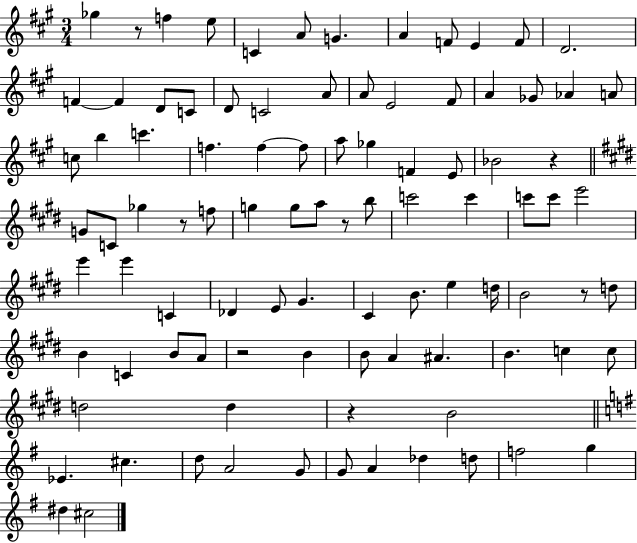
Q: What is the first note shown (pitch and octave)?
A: Gb5